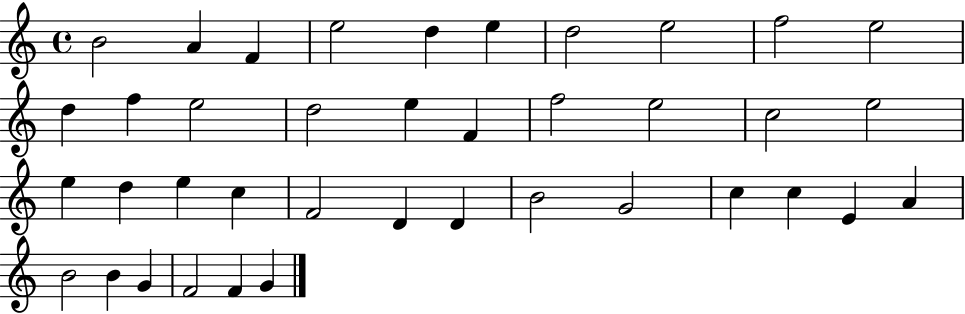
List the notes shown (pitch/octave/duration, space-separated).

B4/h A4/q F4/q E5/h D5/q E5/q D5/h E5/h F5/h E5/h D5/q F5/q E5/h D5/h E5/q F4/q F5/h E5/h C5/h E5/h E5/q D5/q E5/q C5/q F4/h D4/q D4/q B4/h G4/h C5/q C5/q E4/q A4/q B4/h B4/q G4/q F4/h F4/q G4/q